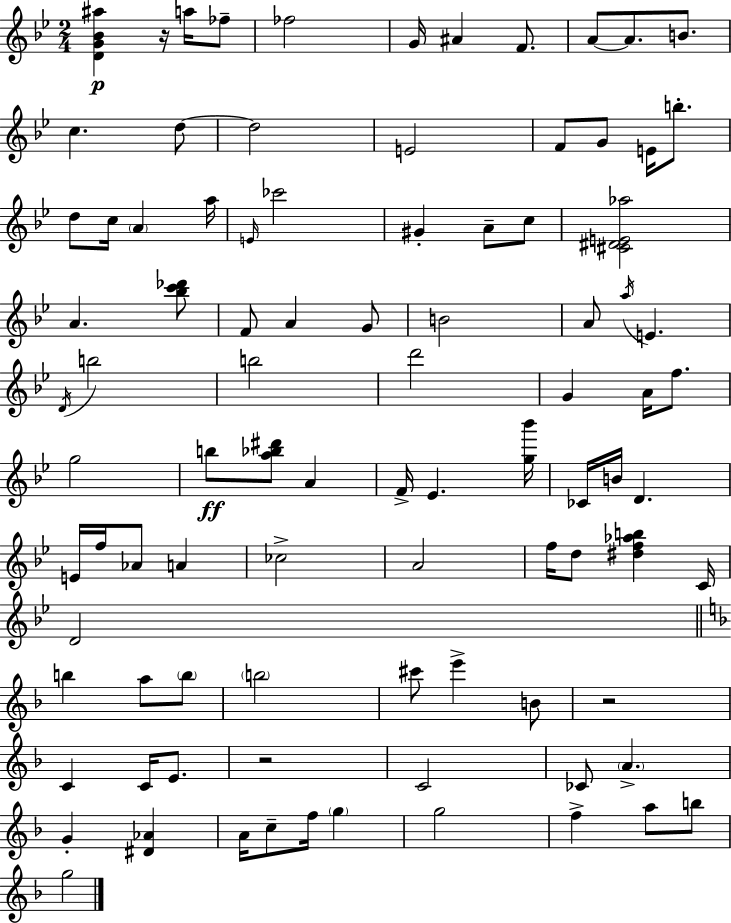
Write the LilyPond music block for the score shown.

{
  \clef treble
  \numericTimeSignature
  \time 2/4
  \key g \minor
  <d' g' bes' ais''>4\p r16 a''16 fes''8-- | fes''2 | g'16 ais'4 f'8. | a'8~ a'8. b'8. | \break c''4. d''8~ | d''2 | e'2 | f'8 g'8 e'16 b''8.-. | \break d''8 c''16 \parenthesize a'4 a''16 | \grace { e'16 } ces'''2 | gis'4-. a'8-- c''8 | <cis' dis' e' aes''>2 | \break a'4. <bes'' c''' des'''>8 | f'8 a'4 g'8 | b'2 | a'8 \acciaccatura { a''16 } e'4. | \break \acciaccatura { d'16 } b''2 | b''2 | d'''2 | g'4 a'16 f''8. | \break g''2 | b''8\ff <a'' bes'' dis'''>8 a'4 | f'16-> ees'4. <g'' bes'''>16 | ces'16 b'16 d'4. | \break e'16 f''16 aes'8 a'4 | ces''2-> | a'2 | f''16 d''8 <dis'' f'' aes'' b''>4 c'16 | \break d'2 | \bar "||" \break \key d \minor b''4 a''8 \parenthesize b''8 | \parenthesize b''2 | cis'''8 e'''4-> b'8 | r2 | \break c'4 c'16 e'8. | r2 | c'2 | ces'8 \parenthesize a'4.-> | \break g'4-. <dis' aes'>4 | a'16 c''8-- f''16 \parenthesize g''4 | g''2 | f''4-> a''8 b''8 | \break g''2 | \bar "|."
}